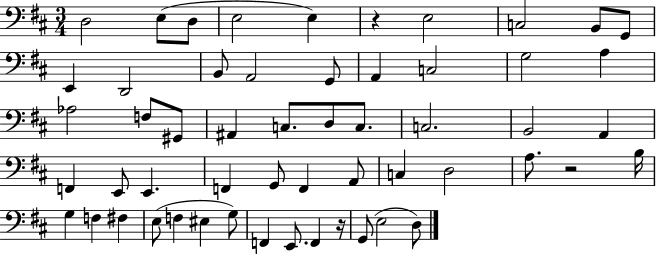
D3/h E3/e D3/e E3/h E3/q R/q E3/h C3/h B2/e G2/e E2/q D2/h B2/e A2/h G2/e A2/q C3/h G3/h A3/q Ab3/h F3/e G#2/e A#2/q C3/e. D3/e C3/e. C3/h. B2/h A2/q F2/q E2/e E2/q. F2/q G2/e F2/q A2/e C3/q D3/h A3/e. R/h B3/s G3/q F3/q F#3/q E3/e F3/q E#3/q G3/e F2/q E2/e. F2/q R/s G2/e E3/h D3/e